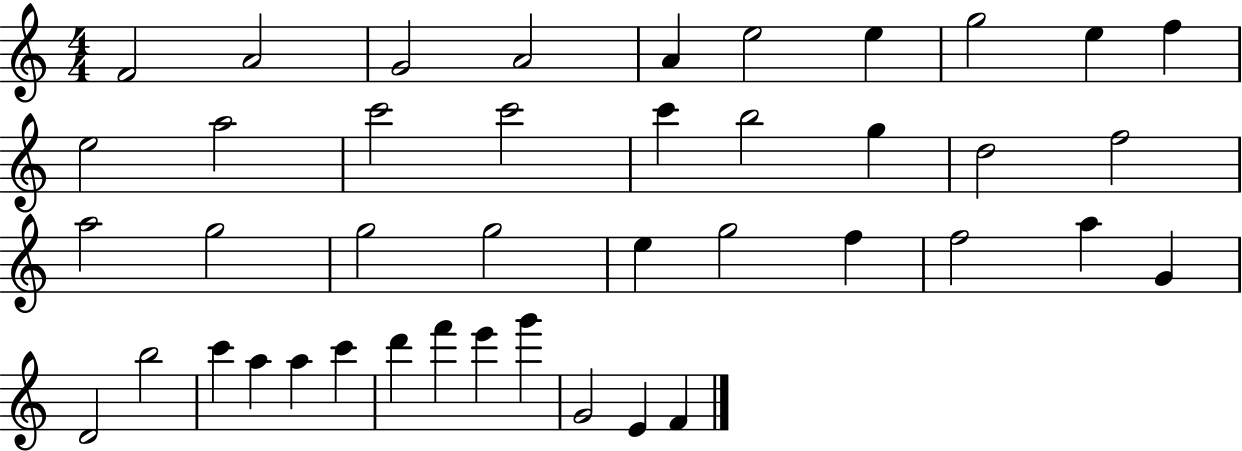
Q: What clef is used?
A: treble